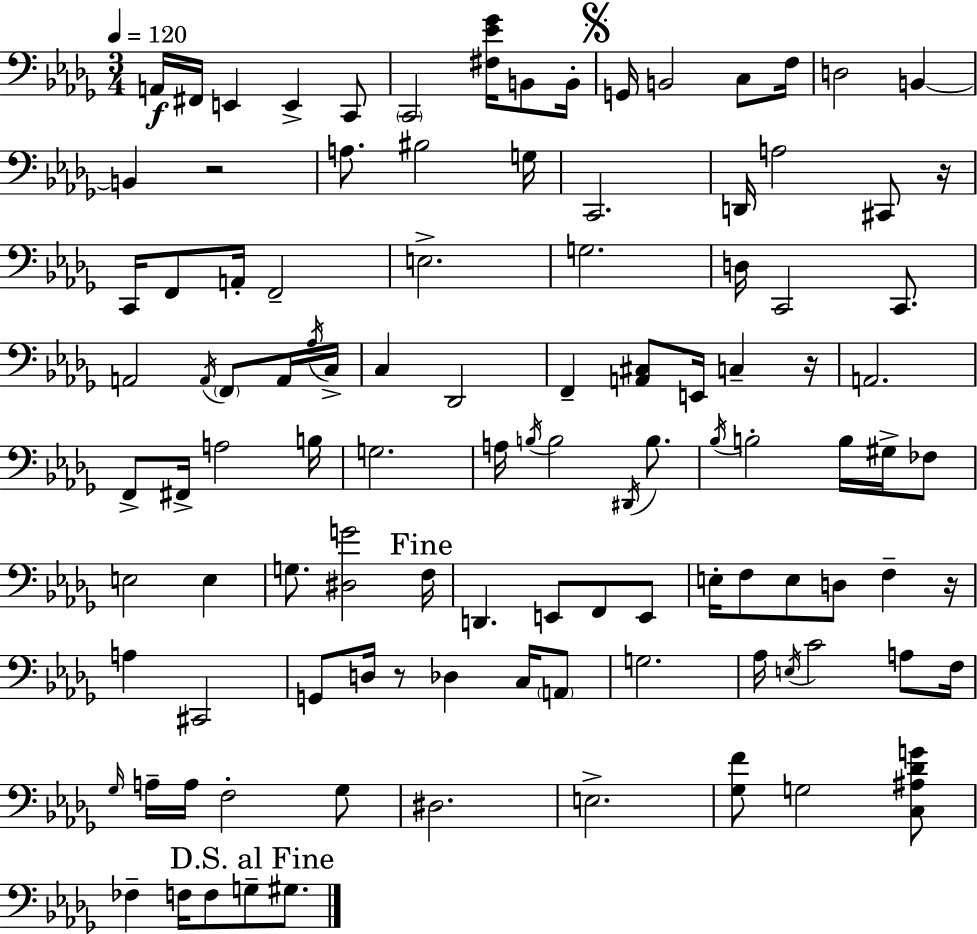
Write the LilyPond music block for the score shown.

{
  \clef bass
  \numericTimeSignature
  \time 3/4
  \key bes \minor
  \tempo 4 = 120
  a,16\f fis,16 e,4 e,4-> c,8 | \parenthesize c,2 <fis ees' ges'>16 b,8 b,16-. | \mark \markup { \musicglyph "scripts.segno" } g,16 b,2 c8 f16 | d2 b,4~ | \break b,4 r2 | a8. bis2 g16 | c,2. | d,16 a2 cis,8 r16 | \break c,16 f,8 a,16-. f,2-- | e2.-> | g2. | d16 c,2 c,8. | \break a,2 \acciaccatura { a,16 } \parenthesize f,8 a,16 \acciaccatura { aes16 } c16-> | c4 des,2 | f,4-- <a, cis>8 e,16 c4-- r16 | a,2. | \break f,8-> fis,16-> a2 b16 | g2. | a16 \acciaccatura { b16 } b2 \acciaccatura { dis,16 } b8. | \acciaccatura { bes16 } b2-. b16 gis16-> fes8 | \break e2 e4 | g8. <dis g'>2 f16 | \once \override Score.RehearsalMark.break-visibility = #begin-of-line-invisible \once \override Score.RehearsalMark.self-alignment-X = #RIGHT \mark "Fine" d,4. e,8 f,8 e,8 | e16-. f8 e8 d8 f4-- r16 | \break a4 cis,2 | g,8 d16 r8 des4 c16 \parenthesize a,8 | g2. | aes16 \acciaccatura { e16 } c'2 a8 f16 | \break \grace { ges16 } a16-- a16 f2-. ges8 | dis2. | e2.-> | <ges f'>8 g2 <c ais des' g'>8 | \break fes4-- f16 f8 g8-- gis8. | \once \override Score.RehearsalMark.break-visibility = #begin-of-line-invisible \once \override Score.RehearsalMark.self-alignment-X = #RIGHT \mark "D.S. al Fine" \bar "|."
}